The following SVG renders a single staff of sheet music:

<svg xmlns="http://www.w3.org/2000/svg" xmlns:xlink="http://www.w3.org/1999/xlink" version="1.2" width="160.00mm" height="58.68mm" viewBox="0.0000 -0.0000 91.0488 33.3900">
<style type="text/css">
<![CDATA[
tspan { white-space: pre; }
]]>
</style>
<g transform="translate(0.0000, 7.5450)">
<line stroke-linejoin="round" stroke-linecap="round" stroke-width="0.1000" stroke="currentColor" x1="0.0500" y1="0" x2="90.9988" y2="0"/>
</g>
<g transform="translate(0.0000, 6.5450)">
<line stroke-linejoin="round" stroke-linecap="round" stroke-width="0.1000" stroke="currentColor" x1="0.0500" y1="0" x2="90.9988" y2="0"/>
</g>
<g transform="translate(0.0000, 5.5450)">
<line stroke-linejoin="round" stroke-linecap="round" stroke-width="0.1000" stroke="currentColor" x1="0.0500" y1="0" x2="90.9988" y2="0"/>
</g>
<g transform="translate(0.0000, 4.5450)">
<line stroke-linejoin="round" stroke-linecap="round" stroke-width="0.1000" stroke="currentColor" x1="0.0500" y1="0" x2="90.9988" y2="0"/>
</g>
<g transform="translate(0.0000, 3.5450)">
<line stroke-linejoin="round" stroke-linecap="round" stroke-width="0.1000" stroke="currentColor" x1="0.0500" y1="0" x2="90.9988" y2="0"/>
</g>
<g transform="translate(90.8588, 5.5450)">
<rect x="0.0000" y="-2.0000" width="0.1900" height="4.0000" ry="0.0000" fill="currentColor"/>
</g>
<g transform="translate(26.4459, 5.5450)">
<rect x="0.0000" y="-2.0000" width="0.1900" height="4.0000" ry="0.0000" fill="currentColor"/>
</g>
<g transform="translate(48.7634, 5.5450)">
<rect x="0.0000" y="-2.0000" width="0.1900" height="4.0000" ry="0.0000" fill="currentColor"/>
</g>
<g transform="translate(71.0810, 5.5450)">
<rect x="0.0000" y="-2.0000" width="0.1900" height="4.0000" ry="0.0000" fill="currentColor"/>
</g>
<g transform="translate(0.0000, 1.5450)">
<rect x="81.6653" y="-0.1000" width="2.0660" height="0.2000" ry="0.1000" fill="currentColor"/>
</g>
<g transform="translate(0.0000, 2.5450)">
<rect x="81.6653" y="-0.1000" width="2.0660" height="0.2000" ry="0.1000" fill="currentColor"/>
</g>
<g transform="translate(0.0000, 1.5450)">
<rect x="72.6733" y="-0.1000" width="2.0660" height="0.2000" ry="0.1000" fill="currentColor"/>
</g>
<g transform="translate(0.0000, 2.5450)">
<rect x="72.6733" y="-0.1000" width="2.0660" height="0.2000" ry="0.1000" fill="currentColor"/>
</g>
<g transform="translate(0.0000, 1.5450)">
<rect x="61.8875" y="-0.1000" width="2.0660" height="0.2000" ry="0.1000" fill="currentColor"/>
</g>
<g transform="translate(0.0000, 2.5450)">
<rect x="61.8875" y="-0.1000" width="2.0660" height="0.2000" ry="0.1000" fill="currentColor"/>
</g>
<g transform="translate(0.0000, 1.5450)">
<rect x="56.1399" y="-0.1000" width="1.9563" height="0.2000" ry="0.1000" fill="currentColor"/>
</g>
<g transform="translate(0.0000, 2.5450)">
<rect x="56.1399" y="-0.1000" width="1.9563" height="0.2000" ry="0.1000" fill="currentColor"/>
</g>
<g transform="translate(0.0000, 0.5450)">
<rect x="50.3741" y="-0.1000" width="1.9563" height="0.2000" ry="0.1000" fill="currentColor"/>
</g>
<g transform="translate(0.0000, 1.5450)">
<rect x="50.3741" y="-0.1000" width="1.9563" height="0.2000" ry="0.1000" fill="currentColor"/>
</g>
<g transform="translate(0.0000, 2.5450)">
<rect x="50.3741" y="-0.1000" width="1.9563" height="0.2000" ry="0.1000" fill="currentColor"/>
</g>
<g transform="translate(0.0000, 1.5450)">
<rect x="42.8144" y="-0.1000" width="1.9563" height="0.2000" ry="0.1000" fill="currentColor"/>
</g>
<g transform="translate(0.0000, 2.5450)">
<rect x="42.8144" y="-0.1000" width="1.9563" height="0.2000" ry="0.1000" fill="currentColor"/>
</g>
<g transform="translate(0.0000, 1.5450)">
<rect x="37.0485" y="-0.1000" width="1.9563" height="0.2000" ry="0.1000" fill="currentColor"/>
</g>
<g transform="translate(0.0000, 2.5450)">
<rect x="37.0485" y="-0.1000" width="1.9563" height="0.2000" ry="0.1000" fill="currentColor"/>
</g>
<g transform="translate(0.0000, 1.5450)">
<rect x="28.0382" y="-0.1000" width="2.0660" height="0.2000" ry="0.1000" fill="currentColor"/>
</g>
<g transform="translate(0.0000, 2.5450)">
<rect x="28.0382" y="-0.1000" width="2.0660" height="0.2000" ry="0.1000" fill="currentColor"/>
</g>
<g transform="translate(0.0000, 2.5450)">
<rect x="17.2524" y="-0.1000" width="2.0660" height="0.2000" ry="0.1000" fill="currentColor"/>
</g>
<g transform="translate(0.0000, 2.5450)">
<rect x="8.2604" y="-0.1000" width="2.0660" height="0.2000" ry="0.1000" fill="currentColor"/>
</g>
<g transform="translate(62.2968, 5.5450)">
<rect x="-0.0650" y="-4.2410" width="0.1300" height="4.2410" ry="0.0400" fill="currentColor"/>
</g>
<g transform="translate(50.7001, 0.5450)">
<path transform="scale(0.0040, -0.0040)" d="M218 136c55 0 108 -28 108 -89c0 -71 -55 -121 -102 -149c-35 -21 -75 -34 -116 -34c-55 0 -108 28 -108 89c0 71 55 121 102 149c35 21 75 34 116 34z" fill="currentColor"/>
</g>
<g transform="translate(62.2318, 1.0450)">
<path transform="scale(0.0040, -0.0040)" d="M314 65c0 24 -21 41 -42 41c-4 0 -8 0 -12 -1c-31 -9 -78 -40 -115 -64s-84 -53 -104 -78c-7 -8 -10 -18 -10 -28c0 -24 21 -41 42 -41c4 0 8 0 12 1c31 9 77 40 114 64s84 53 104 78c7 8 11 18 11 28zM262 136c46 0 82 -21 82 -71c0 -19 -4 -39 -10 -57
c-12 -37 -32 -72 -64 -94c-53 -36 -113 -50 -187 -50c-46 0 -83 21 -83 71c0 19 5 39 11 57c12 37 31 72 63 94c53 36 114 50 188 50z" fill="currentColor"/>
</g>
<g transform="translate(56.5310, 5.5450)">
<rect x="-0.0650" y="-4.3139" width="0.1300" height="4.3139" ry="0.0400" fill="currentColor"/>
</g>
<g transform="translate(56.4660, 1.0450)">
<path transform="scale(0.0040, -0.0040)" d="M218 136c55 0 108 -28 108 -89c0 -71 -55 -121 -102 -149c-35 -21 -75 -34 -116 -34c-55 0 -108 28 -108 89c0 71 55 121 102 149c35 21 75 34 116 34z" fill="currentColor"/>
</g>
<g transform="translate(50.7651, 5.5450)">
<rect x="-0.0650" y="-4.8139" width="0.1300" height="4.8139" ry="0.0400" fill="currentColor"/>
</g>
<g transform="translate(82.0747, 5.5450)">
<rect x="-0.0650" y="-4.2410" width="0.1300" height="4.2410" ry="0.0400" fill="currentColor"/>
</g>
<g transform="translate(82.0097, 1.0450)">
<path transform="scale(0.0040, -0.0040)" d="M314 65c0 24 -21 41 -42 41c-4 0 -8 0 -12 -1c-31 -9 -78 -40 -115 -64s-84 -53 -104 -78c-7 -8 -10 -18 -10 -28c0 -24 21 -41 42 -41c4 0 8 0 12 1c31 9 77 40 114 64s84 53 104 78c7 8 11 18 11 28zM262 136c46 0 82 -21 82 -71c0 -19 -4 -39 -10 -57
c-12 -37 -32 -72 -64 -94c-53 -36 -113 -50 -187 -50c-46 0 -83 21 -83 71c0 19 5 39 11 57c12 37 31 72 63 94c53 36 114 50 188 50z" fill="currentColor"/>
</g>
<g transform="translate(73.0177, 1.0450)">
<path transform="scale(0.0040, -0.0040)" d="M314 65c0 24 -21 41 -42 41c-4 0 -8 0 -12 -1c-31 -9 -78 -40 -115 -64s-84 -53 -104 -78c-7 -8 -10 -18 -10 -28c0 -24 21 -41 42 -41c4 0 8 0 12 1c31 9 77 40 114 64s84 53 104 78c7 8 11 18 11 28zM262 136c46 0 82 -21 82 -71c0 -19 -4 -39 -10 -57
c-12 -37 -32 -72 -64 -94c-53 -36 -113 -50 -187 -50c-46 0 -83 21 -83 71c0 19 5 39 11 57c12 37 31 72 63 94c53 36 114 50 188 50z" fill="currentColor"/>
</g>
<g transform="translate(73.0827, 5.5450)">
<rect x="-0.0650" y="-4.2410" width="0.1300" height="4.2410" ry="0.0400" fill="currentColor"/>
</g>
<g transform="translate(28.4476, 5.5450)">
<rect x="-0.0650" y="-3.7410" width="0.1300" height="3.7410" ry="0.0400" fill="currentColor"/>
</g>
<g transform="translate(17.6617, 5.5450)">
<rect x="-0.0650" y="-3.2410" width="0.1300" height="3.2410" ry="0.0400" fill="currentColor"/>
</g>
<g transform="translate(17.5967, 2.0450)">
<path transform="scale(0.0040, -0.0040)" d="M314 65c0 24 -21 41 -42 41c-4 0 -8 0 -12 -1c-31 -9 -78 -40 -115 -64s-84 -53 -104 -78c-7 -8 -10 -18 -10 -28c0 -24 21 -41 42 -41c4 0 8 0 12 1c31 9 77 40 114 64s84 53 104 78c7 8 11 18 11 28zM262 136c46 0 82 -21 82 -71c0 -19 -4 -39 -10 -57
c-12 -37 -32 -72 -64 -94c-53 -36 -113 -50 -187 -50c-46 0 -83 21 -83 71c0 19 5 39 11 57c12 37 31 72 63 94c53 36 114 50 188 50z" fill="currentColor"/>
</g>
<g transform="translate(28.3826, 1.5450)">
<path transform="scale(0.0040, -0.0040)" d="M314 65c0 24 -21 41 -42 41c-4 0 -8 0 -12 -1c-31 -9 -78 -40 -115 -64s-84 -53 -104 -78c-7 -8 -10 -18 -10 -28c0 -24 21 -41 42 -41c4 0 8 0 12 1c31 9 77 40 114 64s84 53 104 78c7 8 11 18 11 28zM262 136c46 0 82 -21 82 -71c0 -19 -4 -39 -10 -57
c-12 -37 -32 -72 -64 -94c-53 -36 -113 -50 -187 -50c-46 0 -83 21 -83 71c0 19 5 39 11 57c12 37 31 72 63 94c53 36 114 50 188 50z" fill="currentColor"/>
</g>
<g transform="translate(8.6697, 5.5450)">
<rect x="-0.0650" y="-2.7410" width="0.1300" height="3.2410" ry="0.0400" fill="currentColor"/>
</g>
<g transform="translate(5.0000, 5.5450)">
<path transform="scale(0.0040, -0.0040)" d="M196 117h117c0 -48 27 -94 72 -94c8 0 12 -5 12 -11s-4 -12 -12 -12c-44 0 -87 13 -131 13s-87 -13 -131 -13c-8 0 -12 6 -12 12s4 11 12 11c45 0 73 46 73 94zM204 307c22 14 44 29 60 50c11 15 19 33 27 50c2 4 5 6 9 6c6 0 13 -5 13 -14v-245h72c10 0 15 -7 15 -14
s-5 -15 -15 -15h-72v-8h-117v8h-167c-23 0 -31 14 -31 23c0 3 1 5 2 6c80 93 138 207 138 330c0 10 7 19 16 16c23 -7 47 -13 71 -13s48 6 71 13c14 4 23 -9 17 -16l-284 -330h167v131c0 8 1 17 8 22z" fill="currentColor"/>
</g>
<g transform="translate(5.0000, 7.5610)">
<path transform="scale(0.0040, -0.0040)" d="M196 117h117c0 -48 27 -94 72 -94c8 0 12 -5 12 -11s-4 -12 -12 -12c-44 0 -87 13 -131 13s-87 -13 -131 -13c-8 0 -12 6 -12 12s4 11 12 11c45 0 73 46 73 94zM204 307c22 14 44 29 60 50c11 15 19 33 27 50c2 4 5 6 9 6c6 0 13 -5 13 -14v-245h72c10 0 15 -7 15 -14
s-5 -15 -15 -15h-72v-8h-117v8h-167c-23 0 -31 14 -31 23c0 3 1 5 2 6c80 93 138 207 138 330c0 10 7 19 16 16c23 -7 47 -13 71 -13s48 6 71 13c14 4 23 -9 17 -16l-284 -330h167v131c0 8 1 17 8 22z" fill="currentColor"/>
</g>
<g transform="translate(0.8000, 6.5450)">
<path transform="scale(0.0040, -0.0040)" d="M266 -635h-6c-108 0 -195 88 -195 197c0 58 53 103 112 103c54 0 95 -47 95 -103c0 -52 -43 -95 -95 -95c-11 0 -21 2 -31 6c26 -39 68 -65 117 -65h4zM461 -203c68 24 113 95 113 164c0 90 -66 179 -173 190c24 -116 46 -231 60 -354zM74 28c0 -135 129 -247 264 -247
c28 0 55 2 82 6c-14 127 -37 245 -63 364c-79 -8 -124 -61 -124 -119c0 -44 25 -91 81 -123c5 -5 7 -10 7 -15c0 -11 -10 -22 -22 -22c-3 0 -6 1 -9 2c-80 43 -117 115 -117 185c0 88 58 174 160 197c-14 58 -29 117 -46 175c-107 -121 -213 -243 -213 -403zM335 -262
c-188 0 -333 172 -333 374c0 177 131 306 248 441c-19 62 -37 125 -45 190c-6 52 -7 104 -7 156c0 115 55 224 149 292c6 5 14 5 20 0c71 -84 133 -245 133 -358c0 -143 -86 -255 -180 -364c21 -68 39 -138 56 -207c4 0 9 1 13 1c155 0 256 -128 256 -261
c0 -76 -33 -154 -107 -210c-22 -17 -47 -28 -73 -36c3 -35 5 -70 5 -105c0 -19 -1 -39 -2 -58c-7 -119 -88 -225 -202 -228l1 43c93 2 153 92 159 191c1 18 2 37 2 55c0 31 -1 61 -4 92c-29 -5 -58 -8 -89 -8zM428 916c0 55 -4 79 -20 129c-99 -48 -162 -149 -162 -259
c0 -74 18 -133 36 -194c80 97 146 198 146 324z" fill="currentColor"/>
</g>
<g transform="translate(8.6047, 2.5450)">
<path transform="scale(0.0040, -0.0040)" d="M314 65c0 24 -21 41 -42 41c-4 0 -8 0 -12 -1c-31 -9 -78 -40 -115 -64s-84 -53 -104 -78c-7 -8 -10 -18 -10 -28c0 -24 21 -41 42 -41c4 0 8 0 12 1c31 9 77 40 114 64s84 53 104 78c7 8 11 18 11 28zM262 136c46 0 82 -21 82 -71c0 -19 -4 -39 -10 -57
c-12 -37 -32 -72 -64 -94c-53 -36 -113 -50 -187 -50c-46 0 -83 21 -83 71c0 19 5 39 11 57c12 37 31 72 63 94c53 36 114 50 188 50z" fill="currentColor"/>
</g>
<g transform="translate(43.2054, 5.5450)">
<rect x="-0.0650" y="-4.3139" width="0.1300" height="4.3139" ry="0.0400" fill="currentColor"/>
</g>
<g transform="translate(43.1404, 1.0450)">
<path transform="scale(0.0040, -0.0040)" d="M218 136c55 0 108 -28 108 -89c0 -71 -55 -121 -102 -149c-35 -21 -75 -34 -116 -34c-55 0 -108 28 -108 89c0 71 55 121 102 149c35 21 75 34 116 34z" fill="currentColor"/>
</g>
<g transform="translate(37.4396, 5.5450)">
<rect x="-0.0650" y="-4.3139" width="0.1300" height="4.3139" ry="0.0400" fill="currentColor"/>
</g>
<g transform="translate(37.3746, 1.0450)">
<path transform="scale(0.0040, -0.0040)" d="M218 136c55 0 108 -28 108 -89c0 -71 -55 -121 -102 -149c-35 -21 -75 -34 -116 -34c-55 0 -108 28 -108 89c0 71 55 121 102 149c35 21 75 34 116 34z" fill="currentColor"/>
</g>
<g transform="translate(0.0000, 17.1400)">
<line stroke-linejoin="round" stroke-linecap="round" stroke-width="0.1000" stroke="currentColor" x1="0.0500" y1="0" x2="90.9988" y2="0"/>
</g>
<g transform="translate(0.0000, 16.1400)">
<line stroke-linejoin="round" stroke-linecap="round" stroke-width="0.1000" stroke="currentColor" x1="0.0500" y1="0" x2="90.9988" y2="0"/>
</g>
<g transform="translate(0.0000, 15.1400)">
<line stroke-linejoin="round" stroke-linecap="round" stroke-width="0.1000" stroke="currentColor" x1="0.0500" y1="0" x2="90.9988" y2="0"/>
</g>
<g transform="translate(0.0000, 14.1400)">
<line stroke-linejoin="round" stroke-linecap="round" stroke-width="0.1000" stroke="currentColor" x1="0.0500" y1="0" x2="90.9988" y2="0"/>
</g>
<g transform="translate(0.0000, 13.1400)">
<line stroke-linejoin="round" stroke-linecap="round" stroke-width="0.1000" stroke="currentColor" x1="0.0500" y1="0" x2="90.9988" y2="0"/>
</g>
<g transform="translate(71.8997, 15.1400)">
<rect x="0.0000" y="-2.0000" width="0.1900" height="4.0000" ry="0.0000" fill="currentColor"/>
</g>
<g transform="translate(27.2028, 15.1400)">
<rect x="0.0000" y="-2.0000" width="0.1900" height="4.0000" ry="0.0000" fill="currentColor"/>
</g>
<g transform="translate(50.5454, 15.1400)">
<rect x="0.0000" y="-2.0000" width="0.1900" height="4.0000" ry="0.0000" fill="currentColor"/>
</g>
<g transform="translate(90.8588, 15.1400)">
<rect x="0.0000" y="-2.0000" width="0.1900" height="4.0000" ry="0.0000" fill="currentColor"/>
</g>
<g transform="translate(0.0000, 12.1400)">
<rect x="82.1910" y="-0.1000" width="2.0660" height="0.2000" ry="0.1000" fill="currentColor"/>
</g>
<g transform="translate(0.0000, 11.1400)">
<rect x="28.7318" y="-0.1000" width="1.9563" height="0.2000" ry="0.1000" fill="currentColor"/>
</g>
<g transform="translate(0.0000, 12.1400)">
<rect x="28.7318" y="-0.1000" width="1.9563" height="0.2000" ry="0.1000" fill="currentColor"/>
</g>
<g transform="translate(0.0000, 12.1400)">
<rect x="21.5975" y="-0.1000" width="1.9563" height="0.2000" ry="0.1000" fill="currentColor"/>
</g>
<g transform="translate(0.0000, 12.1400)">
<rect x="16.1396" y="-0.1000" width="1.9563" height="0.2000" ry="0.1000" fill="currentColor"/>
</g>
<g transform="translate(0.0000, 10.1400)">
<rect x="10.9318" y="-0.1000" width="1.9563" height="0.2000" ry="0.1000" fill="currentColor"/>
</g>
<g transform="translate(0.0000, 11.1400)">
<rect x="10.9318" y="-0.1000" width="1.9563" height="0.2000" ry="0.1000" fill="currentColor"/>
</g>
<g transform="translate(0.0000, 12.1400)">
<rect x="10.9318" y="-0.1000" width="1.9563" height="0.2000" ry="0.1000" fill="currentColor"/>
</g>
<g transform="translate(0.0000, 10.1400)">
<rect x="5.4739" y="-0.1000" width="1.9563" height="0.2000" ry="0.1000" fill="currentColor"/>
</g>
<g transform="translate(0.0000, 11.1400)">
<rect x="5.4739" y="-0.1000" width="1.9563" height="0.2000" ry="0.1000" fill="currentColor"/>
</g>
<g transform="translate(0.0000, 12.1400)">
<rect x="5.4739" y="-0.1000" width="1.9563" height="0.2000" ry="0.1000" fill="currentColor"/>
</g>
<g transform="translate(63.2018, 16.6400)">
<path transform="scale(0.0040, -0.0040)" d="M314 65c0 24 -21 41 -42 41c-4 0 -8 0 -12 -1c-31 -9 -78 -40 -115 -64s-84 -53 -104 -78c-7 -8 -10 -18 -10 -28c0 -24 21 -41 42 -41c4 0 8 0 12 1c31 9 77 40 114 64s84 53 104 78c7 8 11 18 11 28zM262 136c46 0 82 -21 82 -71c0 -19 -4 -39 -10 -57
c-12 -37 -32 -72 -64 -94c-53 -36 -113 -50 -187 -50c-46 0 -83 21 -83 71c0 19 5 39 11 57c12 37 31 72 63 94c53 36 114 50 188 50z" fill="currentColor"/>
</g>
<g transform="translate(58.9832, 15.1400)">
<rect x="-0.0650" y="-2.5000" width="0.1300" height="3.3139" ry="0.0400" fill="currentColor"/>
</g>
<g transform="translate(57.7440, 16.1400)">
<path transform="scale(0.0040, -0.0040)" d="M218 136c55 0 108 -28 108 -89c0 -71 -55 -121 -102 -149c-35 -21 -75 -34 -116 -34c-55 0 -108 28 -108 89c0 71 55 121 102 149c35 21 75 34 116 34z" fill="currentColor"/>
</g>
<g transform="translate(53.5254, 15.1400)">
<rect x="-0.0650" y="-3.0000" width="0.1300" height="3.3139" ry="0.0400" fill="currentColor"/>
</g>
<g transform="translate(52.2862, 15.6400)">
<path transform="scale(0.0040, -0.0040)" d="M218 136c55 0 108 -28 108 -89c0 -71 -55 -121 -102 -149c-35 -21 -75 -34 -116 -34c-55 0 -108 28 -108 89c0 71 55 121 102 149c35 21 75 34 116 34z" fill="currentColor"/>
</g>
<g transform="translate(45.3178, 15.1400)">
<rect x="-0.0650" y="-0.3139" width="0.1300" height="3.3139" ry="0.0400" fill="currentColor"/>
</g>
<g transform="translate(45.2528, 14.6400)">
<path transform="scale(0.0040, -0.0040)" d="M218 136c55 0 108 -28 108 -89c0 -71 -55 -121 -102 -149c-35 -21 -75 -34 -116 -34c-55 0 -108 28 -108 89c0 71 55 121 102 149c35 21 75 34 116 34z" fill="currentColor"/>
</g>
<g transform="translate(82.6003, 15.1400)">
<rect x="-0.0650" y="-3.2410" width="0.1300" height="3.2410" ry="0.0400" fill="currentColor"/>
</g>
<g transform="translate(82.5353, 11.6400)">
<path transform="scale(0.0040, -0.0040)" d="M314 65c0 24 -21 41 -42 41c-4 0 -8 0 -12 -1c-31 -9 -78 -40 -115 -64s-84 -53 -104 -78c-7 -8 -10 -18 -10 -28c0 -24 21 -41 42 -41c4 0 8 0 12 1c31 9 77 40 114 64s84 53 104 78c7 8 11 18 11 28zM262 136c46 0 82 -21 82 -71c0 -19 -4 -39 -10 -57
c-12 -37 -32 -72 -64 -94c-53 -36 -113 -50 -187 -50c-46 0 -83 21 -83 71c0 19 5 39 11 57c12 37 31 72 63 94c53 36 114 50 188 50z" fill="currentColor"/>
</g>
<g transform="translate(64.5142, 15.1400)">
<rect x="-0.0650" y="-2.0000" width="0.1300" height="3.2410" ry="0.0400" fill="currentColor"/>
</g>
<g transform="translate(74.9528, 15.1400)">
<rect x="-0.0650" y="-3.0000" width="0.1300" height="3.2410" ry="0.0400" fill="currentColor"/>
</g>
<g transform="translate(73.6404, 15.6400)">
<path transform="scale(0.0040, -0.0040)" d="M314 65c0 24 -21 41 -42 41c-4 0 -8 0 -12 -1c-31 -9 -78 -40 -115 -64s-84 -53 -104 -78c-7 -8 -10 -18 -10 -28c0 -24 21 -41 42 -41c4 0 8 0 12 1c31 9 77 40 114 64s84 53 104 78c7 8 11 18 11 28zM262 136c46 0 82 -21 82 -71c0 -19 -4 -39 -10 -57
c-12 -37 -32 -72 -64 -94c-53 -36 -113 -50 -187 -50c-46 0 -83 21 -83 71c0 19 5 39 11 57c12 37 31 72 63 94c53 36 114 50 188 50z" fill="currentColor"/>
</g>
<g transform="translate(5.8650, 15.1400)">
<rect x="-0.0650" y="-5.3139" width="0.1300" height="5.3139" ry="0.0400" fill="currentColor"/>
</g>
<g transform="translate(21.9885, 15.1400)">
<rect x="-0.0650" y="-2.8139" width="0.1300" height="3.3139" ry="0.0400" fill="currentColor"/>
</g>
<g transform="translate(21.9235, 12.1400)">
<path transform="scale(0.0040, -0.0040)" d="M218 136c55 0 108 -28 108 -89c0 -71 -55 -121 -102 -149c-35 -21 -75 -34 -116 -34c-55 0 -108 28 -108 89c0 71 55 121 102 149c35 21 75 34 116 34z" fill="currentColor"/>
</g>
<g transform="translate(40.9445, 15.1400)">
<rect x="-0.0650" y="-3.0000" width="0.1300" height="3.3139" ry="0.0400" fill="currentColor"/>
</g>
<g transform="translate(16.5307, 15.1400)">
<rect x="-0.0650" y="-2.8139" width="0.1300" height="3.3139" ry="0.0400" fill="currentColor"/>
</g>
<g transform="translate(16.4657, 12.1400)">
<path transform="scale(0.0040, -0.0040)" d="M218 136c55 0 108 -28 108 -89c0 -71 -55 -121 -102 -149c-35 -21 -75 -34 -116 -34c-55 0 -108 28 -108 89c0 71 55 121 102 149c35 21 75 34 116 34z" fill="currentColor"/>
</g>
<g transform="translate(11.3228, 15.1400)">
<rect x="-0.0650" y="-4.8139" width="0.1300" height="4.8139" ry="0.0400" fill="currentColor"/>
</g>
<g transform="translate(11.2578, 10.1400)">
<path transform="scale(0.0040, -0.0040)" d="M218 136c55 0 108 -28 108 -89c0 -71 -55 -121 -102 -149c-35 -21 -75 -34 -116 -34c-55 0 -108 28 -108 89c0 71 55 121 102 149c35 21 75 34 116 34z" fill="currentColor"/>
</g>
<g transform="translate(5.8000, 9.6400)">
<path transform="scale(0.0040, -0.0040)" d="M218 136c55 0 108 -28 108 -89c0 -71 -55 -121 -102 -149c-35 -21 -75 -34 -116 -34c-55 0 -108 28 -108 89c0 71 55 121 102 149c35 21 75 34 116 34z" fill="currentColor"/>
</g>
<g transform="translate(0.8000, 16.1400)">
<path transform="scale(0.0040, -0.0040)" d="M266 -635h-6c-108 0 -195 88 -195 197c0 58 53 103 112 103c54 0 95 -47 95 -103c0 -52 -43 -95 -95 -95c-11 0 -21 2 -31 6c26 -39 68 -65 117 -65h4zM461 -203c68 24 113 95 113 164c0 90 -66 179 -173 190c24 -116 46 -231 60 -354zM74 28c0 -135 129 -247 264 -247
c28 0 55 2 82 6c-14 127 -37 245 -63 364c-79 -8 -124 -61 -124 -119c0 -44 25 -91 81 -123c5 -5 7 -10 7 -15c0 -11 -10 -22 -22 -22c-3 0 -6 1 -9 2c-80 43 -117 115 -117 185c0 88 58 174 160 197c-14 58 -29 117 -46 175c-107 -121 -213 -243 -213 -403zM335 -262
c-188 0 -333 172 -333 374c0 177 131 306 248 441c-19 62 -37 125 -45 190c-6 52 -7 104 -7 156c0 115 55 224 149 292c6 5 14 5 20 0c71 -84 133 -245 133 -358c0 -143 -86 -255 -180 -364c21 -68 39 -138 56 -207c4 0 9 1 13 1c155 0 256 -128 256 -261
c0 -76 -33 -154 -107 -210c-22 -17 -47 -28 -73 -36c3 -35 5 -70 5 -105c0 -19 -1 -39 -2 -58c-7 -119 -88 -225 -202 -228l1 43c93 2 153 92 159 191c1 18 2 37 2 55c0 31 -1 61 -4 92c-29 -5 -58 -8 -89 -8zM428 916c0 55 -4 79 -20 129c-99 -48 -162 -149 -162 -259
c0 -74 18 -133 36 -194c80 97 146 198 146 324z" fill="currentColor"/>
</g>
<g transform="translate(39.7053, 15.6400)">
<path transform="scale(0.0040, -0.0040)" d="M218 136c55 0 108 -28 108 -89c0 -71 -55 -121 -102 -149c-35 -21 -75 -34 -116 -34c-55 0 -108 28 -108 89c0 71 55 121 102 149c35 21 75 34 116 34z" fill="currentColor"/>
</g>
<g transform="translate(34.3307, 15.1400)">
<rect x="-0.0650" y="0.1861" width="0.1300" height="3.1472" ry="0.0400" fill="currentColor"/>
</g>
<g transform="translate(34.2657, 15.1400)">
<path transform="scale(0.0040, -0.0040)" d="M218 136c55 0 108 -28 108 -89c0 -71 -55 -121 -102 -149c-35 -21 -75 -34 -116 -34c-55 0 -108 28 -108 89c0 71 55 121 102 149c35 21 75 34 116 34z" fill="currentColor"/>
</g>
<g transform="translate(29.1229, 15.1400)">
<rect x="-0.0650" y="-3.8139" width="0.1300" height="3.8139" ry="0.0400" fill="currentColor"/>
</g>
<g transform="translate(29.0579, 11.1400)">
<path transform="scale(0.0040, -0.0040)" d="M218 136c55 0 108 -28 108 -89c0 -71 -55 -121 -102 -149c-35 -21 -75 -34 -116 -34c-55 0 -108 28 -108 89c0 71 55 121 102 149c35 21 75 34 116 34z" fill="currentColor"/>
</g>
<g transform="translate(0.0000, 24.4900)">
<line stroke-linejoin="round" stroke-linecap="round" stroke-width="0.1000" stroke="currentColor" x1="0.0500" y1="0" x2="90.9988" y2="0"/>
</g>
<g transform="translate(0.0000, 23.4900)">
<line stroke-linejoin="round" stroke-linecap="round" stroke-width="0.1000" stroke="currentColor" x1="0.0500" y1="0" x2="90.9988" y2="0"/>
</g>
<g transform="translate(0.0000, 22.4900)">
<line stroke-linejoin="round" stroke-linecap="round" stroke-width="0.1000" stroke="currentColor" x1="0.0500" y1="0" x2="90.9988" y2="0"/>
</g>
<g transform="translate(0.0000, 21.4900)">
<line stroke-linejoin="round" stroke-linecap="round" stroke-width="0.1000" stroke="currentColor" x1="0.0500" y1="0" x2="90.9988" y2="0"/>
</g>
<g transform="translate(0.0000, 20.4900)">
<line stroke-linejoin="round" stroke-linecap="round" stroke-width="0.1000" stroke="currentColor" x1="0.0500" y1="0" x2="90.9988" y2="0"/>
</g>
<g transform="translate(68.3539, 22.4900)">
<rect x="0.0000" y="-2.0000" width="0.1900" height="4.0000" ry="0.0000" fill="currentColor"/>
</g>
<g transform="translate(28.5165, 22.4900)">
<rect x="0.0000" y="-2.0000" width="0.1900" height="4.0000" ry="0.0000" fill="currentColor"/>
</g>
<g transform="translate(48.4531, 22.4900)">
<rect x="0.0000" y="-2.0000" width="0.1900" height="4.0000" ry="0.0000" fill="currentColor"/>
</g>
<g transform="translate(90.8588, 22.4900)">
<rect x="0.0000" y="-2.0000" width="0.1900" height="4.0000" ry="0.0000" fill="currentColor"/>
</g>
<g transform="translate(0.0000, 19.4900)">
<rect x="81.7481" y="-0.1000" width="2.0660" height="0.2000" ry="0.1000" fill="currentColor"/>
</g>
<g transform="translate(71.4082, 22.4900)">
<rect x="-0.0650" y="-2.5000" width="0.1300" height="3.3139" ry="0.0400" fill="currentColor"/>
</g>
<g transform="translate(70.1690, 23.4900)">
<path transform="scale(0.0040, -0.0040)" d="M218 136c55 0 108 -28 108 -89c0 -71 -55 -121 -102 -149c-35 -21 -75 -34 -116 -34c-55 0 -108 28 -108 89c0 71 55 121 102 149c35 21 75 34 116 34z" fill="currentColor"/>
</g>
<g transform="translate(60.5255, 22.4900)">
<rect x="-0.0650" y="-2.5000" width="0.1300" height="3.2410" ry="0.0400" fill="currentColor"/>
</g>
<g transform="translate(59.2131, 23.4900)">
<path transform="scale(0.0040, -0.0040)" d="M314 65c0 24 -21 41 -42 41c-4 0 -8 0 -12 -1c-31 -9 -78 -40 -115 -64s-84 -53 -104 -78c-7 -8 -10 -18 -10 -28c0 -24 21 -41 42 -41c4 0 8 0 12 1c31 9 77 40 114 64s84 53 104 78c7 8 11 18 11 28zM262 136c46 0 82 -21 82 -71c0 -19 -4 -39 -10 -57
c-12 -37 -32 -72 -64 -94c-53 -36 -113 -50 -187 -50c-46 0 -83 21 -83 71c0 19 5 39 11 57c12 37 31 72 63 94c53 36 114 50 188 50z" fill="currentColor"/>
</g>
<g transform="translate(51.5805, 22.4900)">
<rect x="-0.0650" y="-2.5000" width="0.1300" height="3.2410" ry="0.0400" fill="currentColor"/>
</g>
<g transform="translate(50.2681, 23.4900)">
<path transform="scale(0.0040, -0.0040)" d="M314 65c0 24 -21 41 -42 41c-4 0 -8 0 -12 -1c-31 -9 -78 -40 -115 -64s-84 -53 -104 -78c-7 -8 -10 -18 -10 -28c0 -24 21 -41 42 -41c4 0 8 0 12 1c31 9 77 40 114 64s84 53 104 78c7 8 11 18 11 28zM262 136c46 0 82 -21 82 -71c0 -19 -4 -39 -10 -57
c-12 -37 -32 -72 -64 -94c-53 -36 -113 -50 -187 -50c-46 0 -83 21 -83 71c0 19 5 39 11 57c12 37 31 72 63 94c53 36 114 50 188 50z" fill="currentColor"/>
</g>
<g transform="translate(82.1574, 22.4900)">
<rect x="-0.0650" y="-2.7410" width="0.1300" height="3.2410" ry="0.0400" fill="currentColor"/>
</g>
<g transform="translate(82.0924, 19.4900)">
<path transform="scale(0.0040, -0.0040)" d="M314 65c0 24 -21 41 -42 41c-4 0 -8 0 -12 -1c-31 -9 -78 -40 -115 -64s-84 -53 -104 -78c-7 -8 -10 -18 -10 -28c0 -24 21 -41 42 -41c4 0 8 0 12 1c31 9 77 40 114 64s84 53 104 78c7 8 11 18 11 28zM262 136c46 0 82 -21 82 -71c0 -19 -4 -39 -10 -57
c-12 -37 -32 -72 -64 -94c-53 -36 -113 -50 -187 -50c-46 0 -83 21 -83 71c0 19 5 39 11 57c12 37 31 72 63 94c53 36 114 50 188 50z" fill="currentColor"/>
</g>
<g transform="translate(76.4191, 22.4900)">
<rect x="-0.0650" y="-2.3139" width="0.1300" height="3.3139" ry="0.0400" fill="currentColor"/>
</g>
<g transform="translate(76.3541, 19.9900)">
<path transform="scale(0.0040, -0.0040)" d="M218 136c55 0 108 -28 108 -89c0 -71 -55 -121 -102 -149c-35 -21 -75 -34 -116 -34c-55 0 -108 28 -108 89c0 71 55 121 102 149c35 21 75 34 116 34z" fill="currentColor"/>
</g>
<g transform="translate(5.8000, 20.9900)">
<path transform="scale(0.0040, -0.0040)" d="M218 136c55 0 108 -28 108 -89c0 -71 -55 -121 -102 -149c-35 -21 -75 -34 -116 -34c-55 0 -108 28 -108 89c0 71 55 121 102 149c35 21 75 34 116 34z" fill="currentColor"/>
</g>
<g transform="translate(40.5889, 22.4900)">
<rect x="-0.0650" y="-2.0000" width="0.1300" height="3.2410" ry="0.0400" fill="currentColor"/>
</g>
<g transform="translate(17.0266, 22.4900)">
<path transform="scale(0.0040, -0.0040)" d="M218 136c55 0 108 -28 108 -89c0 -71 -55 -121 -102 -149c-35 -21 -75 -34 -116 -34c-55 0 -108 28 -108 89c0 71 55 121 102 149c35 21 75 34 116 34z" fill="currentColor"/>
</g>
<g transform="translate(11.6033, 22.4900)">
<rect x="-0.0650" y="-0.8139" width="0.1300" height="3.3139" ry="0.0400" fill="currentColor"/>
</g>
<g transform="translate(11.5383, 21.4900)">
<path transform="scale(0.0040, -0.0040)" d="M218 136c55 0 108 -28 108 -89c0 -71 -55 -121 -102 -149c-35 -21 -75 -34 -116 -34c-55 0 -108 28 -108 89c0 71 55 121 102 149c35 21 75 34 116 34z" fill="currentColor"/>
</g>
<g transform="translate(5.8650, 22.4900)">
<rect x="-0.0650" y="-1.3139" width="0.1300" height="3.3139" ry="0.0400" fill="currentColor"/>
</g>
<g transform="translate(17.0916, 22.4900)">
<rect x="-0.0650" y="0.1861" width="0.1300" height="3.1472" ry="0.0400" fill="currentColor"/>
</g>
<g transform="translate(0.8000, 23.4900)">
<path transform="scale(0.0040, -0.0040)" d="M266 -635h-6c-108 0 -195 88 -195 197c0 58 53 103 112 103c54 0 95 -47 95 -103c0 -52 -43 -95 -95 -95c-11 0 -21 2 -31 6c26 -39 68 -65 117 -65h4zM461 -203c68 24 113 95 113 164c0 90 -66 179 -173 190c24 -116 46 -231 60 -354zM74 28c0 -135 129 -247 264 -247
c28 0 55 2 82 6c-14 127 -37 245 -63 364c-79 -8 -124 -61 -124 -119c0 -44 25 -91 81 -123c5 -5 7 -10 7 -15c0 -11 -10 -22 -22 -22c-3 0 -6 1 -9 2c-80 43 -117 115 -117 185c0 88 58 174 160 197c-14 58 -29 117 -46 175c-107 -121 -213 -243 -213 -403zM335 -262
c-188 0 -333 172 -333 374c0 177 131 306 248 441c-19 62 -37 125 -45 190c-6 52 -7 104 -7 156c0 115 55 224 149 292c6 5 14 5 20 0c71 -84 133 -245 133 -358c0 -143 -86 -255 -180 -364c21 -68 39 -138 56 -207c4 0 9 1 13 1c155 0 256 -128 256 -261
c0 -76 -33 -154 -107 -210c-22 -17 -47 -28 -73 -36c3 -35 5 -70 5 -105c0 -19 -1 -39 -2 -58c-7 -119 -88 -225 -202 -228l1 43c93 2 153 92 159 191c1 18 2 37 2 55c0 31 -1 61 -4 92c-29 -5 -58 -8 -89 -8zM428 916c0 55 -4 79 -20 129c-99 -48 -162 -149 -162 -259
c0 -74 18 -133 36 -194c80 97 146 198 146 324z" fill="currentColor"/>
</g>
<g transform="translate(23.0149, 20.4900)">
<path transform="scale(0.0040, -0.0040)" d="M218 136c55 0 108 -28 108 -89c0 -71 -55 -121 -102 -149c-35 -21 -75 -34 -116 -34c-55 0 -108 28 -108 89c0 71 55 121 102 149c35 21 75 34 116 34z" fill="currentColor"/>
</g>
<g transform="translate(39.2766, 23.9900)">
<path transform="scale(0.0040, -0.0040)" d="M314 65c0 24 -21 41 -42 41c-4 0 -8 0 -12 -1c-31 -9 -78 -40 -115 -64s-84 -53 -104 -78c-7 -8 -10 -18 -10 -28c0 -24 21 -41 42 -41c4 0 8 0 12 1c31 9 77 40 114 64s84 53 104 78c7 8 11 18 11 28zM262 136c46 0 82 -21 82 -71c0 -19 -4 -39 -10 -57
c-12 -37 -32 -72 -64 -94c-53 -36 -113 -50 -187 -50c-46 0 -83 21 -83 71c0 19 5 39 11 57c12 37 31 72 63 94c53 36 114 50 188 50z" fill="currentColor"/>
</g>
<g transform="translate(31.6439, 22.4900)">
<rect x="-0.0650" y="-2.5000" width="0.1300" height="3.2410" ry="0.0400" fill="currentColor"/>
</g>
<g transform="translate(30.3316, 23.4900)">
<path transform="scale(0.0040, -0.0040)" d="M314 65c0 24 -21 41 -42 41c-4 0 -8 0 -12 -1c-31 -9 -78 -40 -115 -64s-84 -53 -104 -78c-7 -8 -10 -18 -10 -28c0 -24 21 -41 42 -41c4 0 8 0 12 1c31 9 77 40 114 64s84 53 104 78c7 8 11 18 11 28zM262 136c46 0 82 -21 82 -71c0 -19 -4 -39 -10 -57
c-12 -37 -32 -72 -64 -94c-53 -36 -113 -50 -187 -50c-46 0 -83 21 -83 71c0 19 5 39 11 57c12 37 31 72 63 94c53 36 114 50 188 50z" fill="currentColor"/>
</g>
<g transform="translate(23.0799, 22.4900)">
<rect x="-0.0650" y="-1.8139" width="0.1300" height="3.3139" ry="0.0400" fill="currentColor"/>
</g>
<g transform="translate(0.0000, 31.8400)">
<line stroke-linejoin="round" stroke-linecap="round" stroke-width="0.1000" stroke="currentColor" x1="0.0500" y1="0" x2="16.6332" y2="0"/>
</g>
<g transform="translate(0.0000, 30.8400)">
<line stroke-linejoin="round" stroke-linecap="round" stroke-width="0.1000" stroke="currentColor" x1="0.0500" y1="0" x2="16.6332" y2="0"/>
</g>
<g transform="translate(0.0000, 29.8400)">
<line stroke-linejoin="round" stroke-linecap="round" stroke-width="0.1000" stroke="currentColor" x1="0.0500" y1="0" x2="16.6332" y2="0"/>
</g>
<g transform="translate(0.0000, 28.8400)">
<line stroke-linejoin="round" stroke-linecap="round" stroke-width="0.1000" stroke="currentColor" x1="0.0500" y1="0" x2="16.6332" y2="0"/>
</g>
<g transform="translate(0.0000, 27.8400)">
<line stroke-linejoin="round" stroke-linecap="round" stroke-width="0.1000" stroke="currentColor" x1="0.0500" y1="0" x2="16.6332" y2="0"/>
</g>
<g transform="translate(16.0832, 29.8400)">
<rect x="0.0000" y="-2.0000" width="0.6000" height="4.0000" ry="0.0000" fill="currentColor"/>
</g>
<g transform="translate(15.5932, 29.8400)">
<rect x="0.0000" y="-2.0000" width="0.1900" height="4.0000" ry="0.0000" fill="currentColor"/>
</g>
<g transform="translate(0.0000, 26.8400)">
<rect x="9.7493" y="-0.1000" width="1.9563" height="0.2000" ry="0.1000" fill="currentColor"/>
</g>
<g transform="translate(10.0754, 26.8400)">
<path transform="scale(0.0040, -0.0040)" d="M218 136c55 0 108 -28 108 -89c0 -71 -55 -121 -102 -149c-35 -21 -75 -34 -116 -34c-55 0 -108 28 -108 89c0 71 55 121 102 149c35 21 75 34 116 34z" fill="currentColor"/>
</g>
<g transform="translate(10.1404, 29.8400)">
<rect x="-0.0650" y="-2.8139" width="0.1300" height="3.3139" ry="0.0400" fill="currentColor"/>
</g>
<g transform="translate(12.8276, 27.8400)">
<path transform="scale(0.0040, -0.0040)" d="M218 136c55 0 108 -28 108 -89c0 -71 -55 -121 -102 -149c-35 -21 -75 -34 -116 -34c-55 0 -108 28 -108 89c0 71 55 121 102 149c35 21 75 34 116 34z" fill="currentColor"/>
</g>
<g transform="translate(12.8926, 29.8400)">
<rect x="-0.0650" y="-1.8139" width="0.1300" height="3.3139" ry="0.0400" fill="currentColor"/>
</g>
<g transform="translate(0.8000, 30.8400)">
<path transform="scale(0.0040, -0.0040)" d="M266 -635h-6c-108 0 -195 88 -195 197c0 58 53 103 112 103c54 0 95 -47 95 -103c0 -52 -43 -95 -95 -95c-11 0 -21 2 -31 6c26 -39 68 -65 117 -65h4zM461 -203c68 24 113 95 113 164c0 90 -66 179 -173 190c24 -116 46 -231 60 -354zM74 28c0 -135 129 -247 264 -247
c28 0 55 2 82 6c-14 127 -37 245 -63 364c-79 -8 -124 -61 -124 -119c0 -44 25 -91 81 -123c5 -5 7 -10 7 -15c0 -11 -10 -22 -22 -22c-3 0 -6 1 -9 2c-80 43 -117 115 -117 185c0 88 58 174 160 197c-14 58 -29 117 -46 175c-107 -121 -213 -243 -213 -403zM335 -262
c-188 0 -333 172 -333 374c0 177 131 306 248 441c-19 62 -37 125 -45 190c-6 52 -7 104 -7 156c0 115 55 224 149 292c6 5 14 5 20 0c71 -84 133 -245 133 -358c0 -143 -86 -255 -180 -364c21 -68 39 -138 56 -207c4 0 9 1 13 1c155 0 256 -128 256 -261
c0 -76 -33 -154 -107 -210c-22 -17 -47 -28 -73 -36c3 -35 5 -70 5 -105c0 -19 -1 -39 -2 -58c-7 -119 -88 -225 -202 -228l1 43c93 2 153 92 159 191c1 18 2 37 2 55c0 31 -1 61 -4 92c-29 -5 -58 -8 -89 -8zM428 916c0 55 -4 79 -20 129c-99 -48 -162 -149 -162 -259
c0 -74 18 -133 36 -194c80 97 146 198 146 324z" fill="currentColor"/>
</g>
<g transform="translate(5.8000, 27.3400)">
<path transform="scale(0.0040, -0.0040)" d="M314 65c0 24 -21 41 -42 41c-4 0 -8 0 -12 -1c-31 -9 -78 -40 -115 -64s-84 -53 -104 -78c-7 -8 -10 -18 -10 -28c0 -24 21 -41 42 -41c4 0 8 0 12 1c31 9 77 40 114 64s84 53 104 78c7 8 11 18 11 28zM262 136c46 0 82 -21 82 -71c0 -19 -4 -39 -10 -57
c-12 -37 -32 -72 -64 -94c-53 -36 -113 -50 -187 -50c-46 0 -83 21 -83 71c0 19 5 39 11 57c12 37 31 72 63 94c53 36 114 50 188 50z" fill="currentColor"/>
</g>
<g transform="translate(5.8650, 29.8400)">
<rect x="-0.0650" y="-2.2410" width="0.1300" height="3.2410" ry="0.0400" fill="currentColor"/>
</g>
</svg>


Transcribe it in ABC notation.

X:1
T:
M:4/4
L:1/8
K:C
a4 b4 | c'4 d'2 d'2 | e'2 d'2 d'4 | d'4 d'4 |
f'2 e'2 a2 a2 | c'2 B2 A2 c2 | A2 G2 F4 | A4 b4 |
e2 d2 B2 f2 | G4 F4 | G4 G4 | G2 g2 a4 |
g4 a2 f2 |]